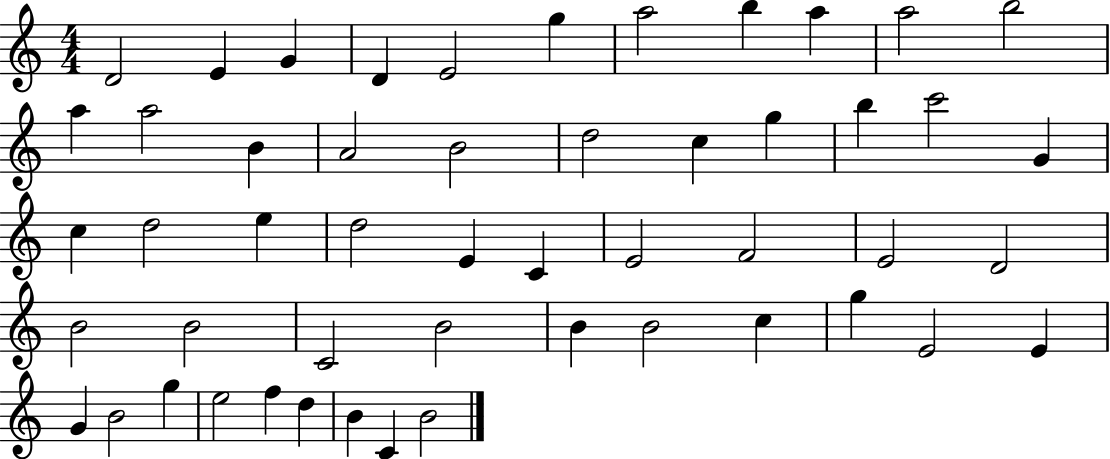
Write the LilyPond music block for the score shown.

{
  \clef treble
  \numericTimeSignature
  \time 4/4
  \key c \major
  d'2 e'4 g'4 | d'4 e'2 g''4 | a''2 b''4 a''4 | a''2 b''2 | \break a''4 a''2 b'4 | a'2 b'2 | d''2 c''4 g''4 | b''4 c'''2 g'4 | \break c''4 d''2 e''4 | d''2 e'4 c'4 | e'2 f'2 | e'2 d'2 | \break b'2 b'2 | c'2 b'2 | b'4 b'2 c''4 | g''4 e'2 e'4 | \break g'4 b'2 g''4 | e''2 f''4 d''4 | b'4 c'4 b'2 | \bar "|."
}